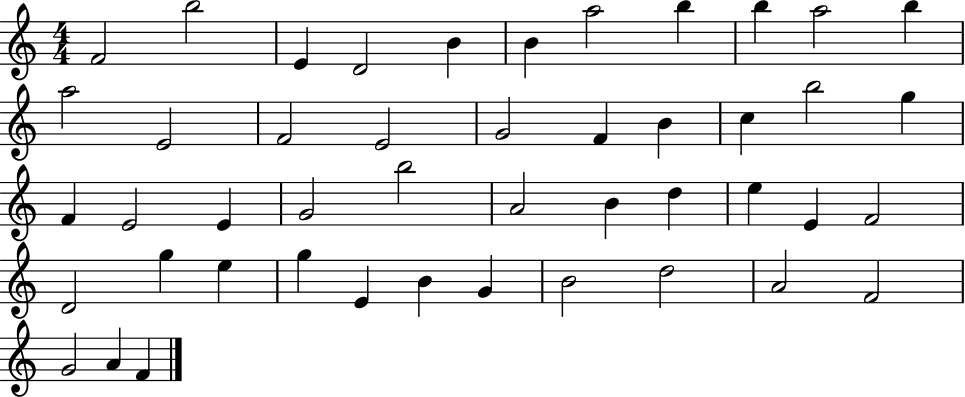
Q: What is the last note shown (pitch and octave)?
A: F4